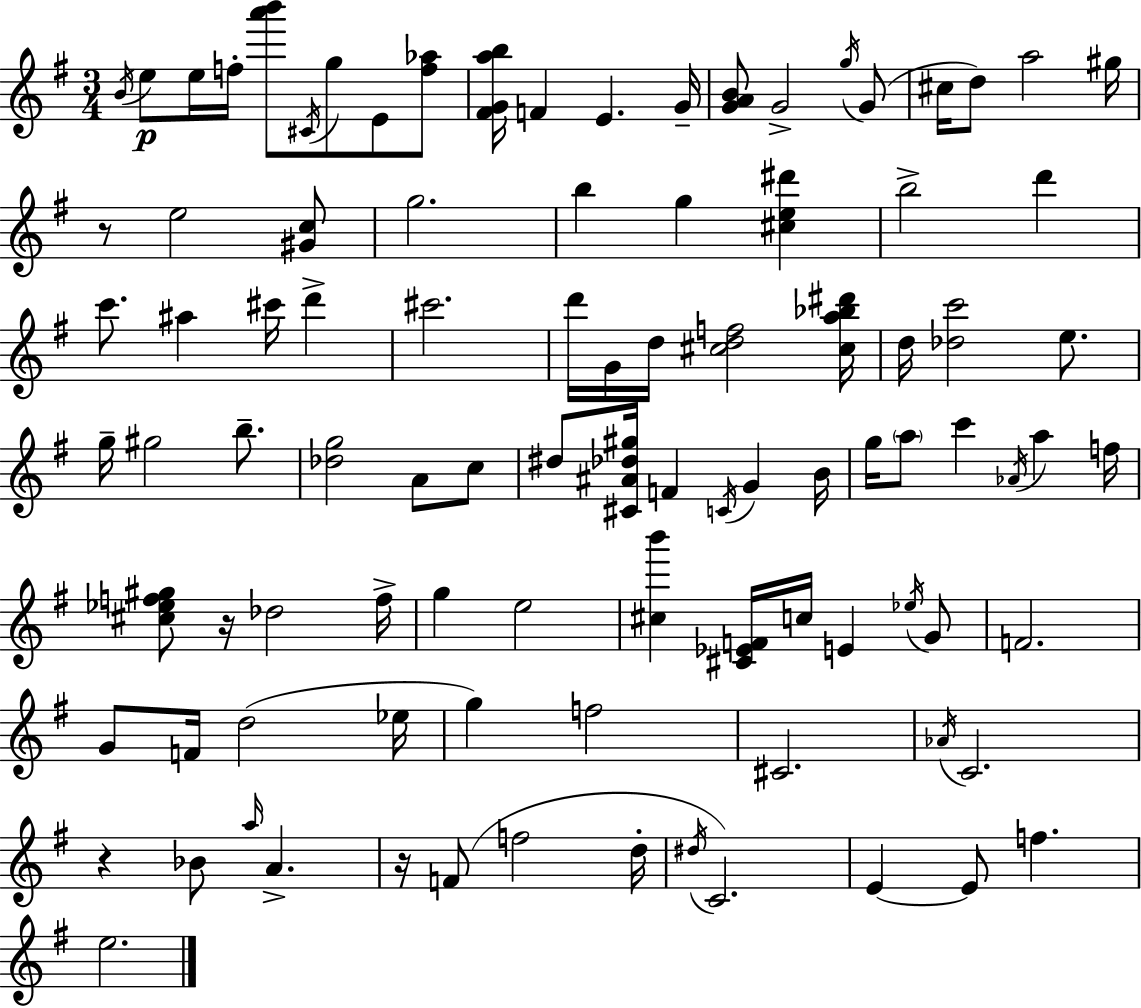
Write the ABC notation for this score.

X:1
T:
M:3/4
L:1/8
K:Em
{/B/2} !p!e e/2 .=f/2 [a'b'] {/^C/2} g E [=f_a] | [FGab]/2 =F2 E3 !tenuto!G/2 | [GAB] !accent!G4 {/g/2} (G | ^c/2 d) a4 ^g/2 |
z e4 [^Gc] | g6 | b2 g2 [^ce^d']2 | !accent!b4 d'2 |
c'3/2 ^a2 ^c'/2 !accent!d'2 | ^c'6 | d'/2 G/2 d/2 [^cd=f]4 [^ca_b^d']/2 | d/2 [_dc']4 e3/2 |
!tenuto!g/2 ^g4 !tenuto!b3/2 | [_dg]4 A c | ^d [^C^A_d^g]/2 =F2 {/=C/2} =G2 B/2 | g/2 a c'2 {/_A/2} =a2 =f/2 |
[^c_e=f^g] z/2 _d4 !accent!=f/2 | g2 e4 | [^cb']2 [^C_E=F]/2 =c/2 =E2 {/_e/2} G | =F6 |
G =F/2 (d4 _e/2 | g2) =f4 | ^C6 | {/_A/2} C6 |
z2 _B {a/2} !accent!A3 | z/2 (=F =f4 .d/2 | {/^d/2} C6) | E2- E =f3 |
e6 |]